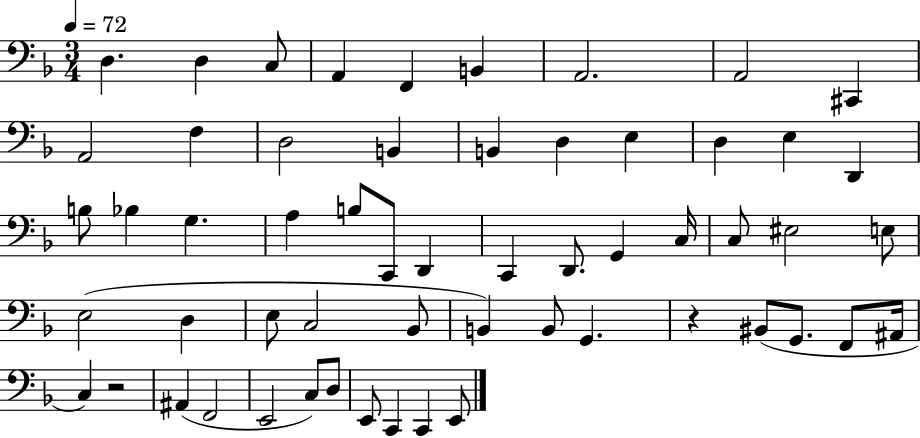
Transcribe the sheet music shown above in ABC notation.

X:1
T:
M:3/4
L:1/8
Q:1/4=72
K:F clef=bass
D,3 D,2 C, | A,,2 F,,2 =B,,2 | A,,6 | A,,4 ^C,,2 |
A,,4 F,2 | D,4 =B,,2 | =B,,2 D,2 E,2 | D,2 E,2 D,,2 |
=B, _B,2 G,3 | A,2 =B, C,, D,,2 | C,,2 D,,3/2 G,,2 C,/2 | C, ^E,4 =E, |
(E,4 D,2 | E, C,4 B,, | =B,,2) =B,, G,,3 | z2 (^B,, G,,3/2 F,, ^A,,/2 |
C,2) z4 | (^A,,2 F,,4 | E,,4 C,) D, | E,, C,,2 C,,2 E,, |]